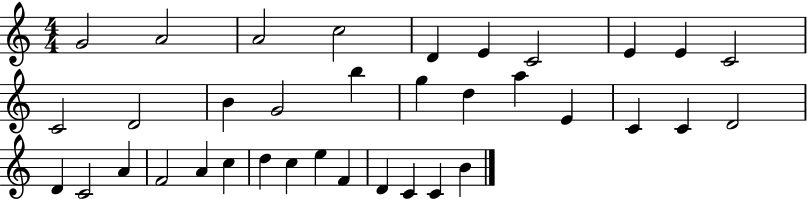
G4/h A4/h A4/h C5/h D4/q E4/q C4/h E4/q E4/q C4/h C4/h D4/h B4/q G4/h B5/q G5/q D5/q A5/q E4/q C4/q C4/q D4/h D4/q C4/h A4/q F4/h A4/q C5/q D5/q C5/q E5/q F4/q D4/q C4/q C4/q B4/q